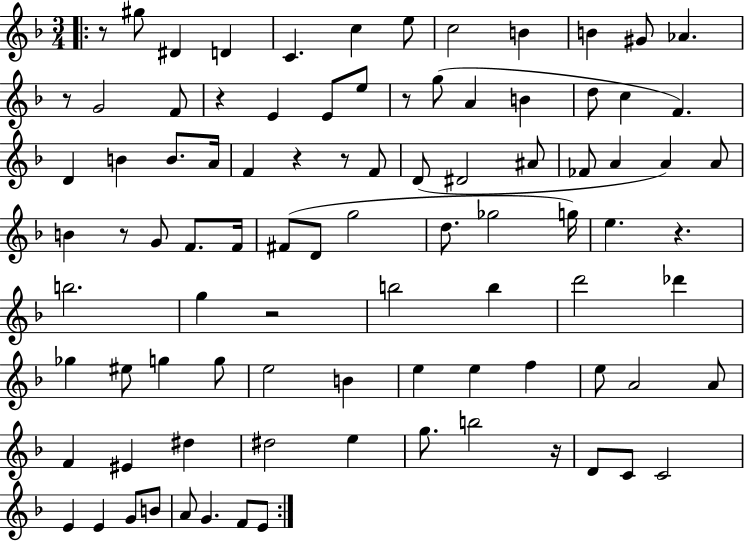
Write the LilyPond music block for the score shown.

{
  \clef treble
  \numericTimeSignature
  \time 3/4
  \key f \major
  \repeat volta 2 { \bar ".|:" r8 gis''8 dis'4 d'4 | c'4. c''4 e''8 | c''2 b'4 | b'4 gis'8 aes'4. | \break r8 g'2 f'8 | r4 e'4 e'8 e''8 | r8 g''8( a'4 b'4 | d''8 c''4 f'4.) | \break d'4 b'4 b'8. a'16 | f'4 r4 r8 f'8 | d'8( dis'2 ais'8 | fes'8 a'4 a'4) a'8 | \break b'4 r8 g'8 f'8. f'16 | fis'8( d'8 g''2 | d''8. ges''2 g''16) | e''4. r4. | \break b''2. | g''4 r2 | b''2 b''4 | d'''2 des'''4 | \break ges''4 eis''8 g''4 g''8 | e''2 b'4 | e''4 e''4 f''4 | e''8 a'2 a'8 | \break f'4 eis'4 dis''4 | dis''2 e''4 | g''8. b''2 r16 | d'8 c'8 c'2 | \break e'4 e'4 g'8 b'8 | a'8 g'4. f'8 e'8 | }
}